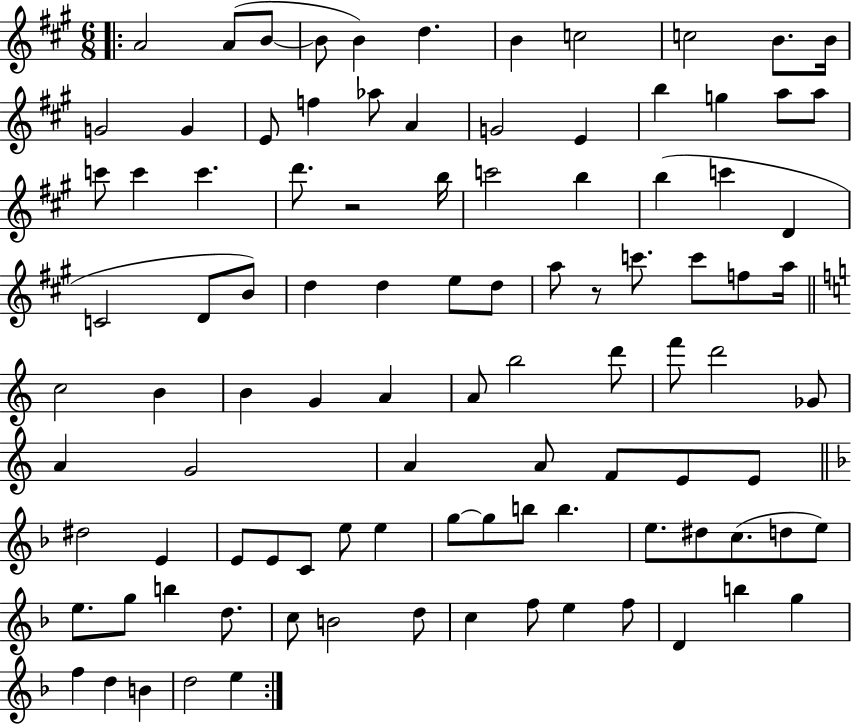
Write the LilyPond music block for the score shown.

{
  \clef treble
  \numericTimeSignature
  \time 6/8
  \key a \major
  \repeat volta 2 { \bar ".|:" a'2 a'8( b'8~ | b'8 b'4) d''4. | b'4 c''2 | c''2 b'8. b'16 | \break g'2 g'4 | e'8 f''4 aes''8 a'4 | g'2 e'4 | b''4 g''4 a''8 a''8 | \break c'''8 c'''4 c'''4. | d'''8. r2 b''16 | c'''2 b''4 | b''4( c'''4 d'4 | \break c'2 d'8 b'8) | d''4 d''4 e''8 d''8 | a''8 r8 c'''8. c'''8 f''8 a''16 | \bar "||" \break \key c \major c''2 b'4 | b'4 g'4 a'4 | a'8 b''2 d'''8 | f'''8 d'''2 ges'8 | \break a'4 g'2 | a'4 a'8 f'8 e'8 e'8 | \bar "||" \break \key f \major dis''2 e'4 | e'8 e'8 c'8 e''8 e''4 | g''8~ g''8 b''8 b''4. | e''8. dis''8 c''8.( d''8 e''8) | \break e''8. g''8 b''4 d''8. | c''8 b'2 d''8 | c''4 f''8 e''4 f''8 | d'4 b''4 g''4 | \break f''4 d''4 b'4 | d''2 e''4 | }
}